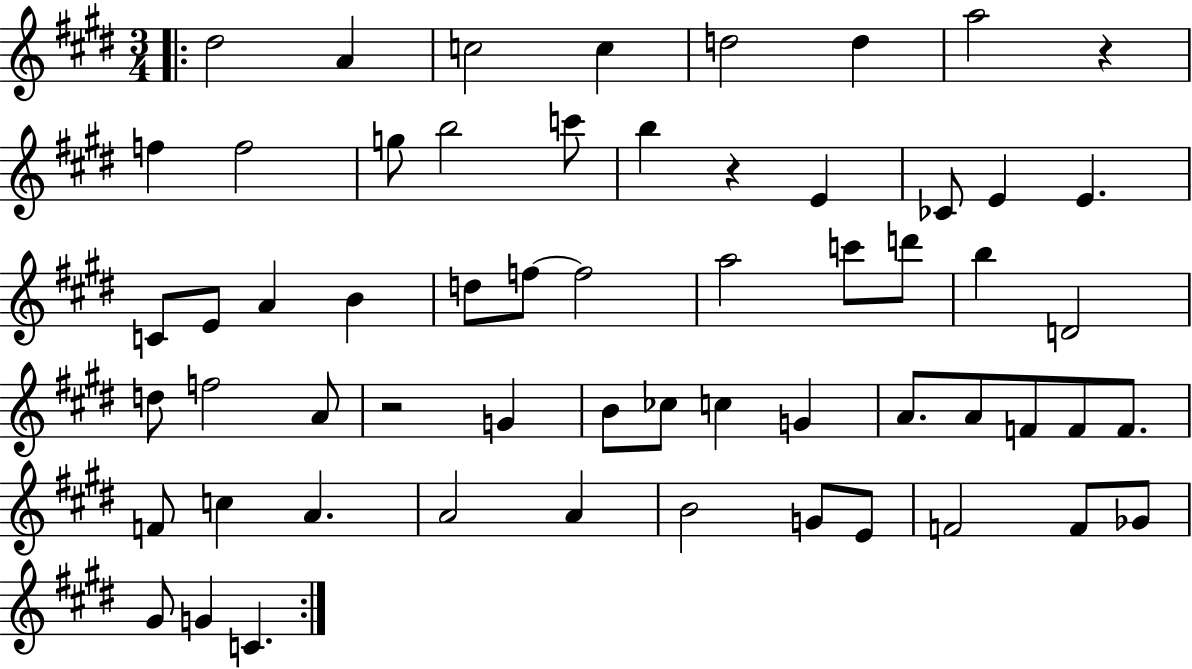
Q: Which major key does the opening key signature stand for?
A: E major